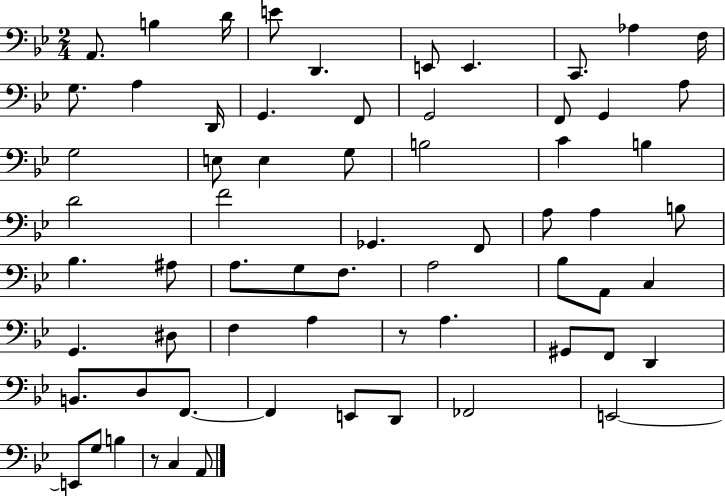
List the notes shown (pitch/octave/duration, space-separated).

A2/e. B3/q D4/s E4/e D2/q. E2/e E2/q. C2/e. Ab3/q F3/s G3/e. A3/q D2/s G2/q. F2/e G2/h F2/e G2/q A3/e G3/h E3/e E3/q G3/e B3/h C4/q B3/q D4/h F4/h Gb2/q. F2/e A3/e A3/q B3/e Bb3/q. A#3/e A3/e. G3/e F3/e. A3/h Bb3/e A2/e C3/q G2/q. D#3/e F3/q A3/q R/e A3/q. G#2/e F2/e D2/q B2/e. D3/e F2/e. F2/q E2/e D2/e Fb2/h E2/h E2/e G3/e B3/q R/e C3/q A2/e